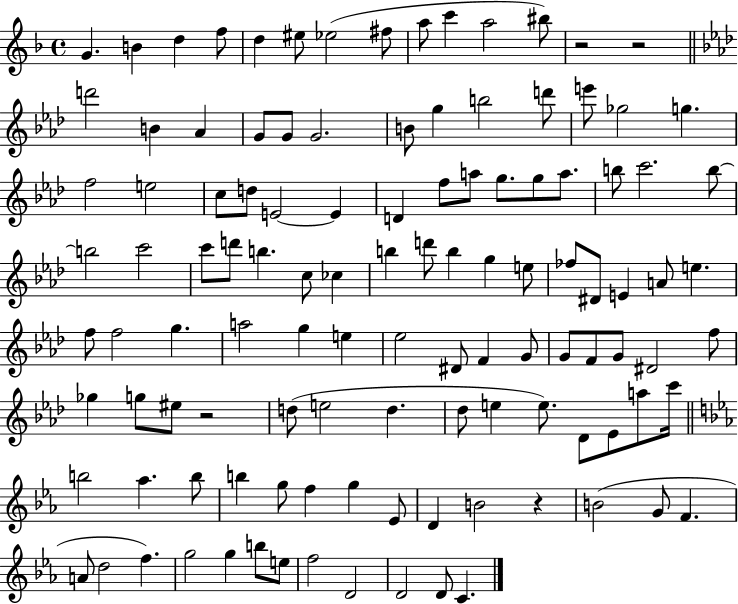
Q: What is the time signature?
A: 4/4